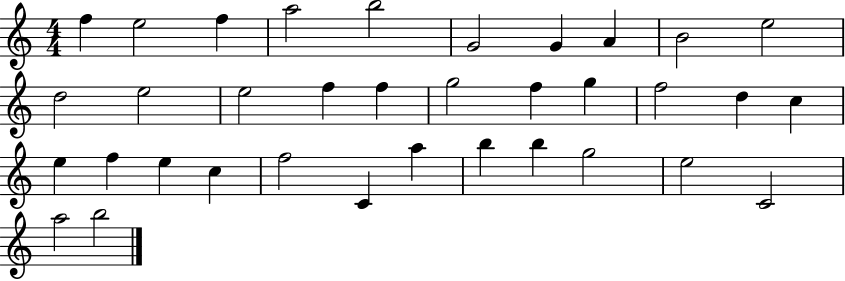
{
  \clef treble
  \numericTimeSignature
  \time 4/4
  \key c \major
  f''4 e''2 f''4 | a''2 b''2 | g'2 g'4 a'4 | b'2 e''2 | \break d''2 e''2 | e''2 f''4 f''4 | g''2 f''4 g''4 | f''2 d''4 c''4 | \break e''4 f''4 e''4 c''4 | f''2 c'4 a''4 | b''4 b''4 g''2 | e''2 c'2 | \break a''2 b''2 | \bar "|."
}